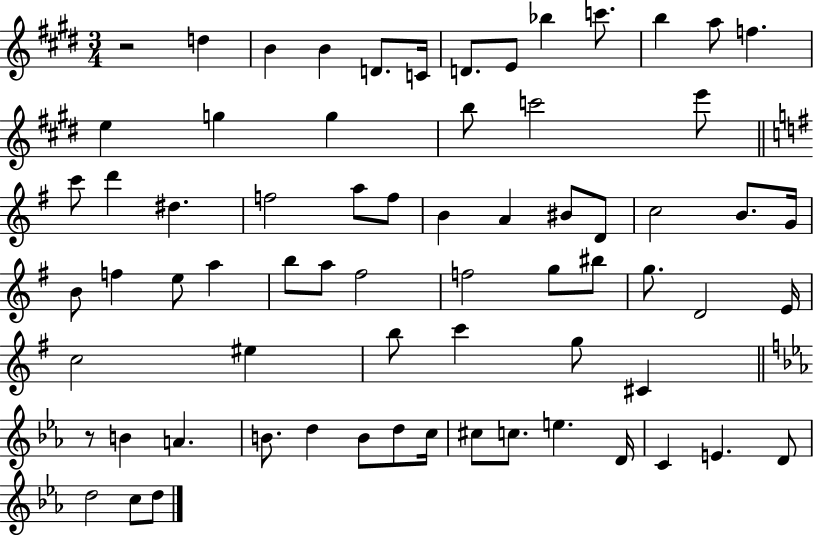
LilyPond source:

{
  \clef treble
  \numericTimeSignature
  \time 3/4
  \key e \major
  r2 d''4 | b'4 b'4 d'8. c'16 | d'8. e'8 bes''4 c'''8. | b''4 a''8 f''4. | \break e''4 g''4 g''4 | b''8 c'''2 e'''8 | \bar "||" \break \key e \minor c'''8 d'''4 dis''4. | f''2 a''8 f''8 | b'4 a'4 bis'8 d'8 | c''2 b'8. g'16 | \break b'8 f''4 e''8 a''4 | b''8 a''8 fis''2 | f''2 g''8 bis''8 | g''8. d'2 e'16 | \break c''2 eis''4 | b''8 c'''4 g''8 cis'4 | \bar "||" \break \key c \minor r8 b'4 a'4. | b'8. d''4 b'8 d''8 c''16 | cis''8 c''8. e''4. d'16 | c'4 e'4. d'8 | \break d''2 c''8 d''8 | \bar "|."
}